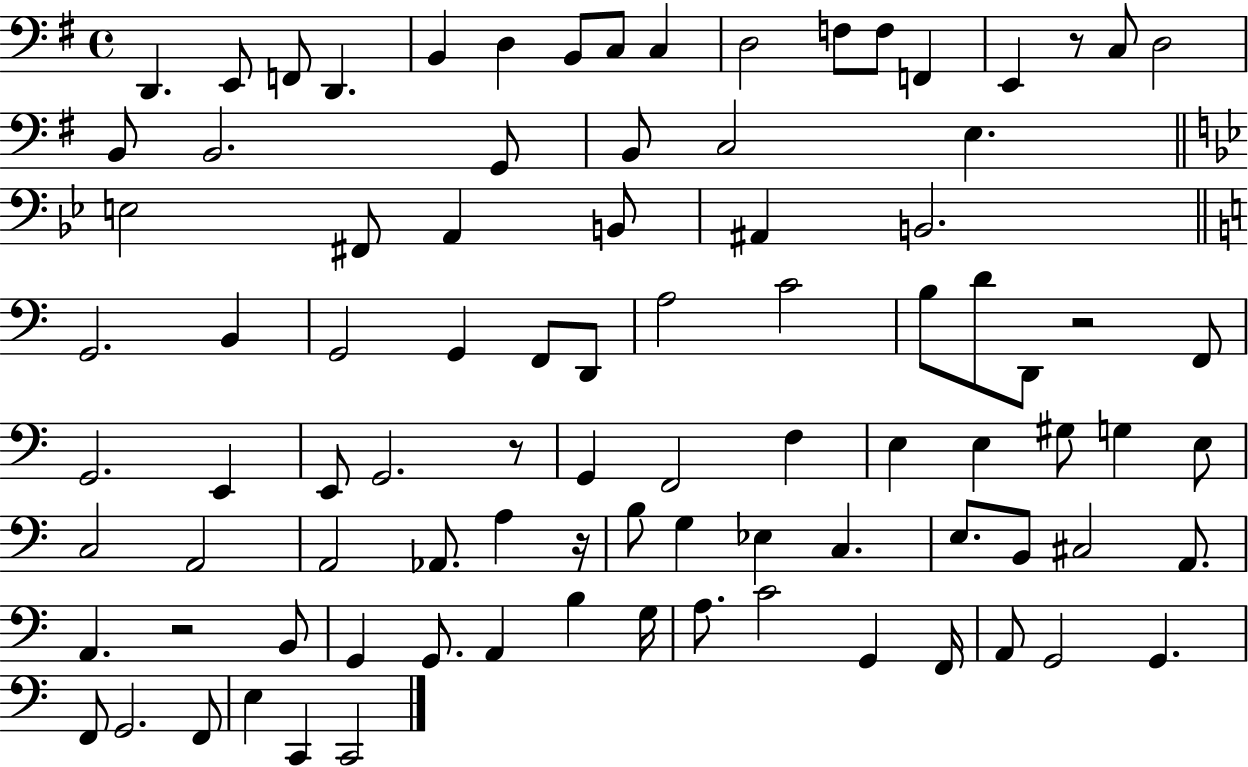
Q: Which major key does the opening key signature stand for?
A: G major